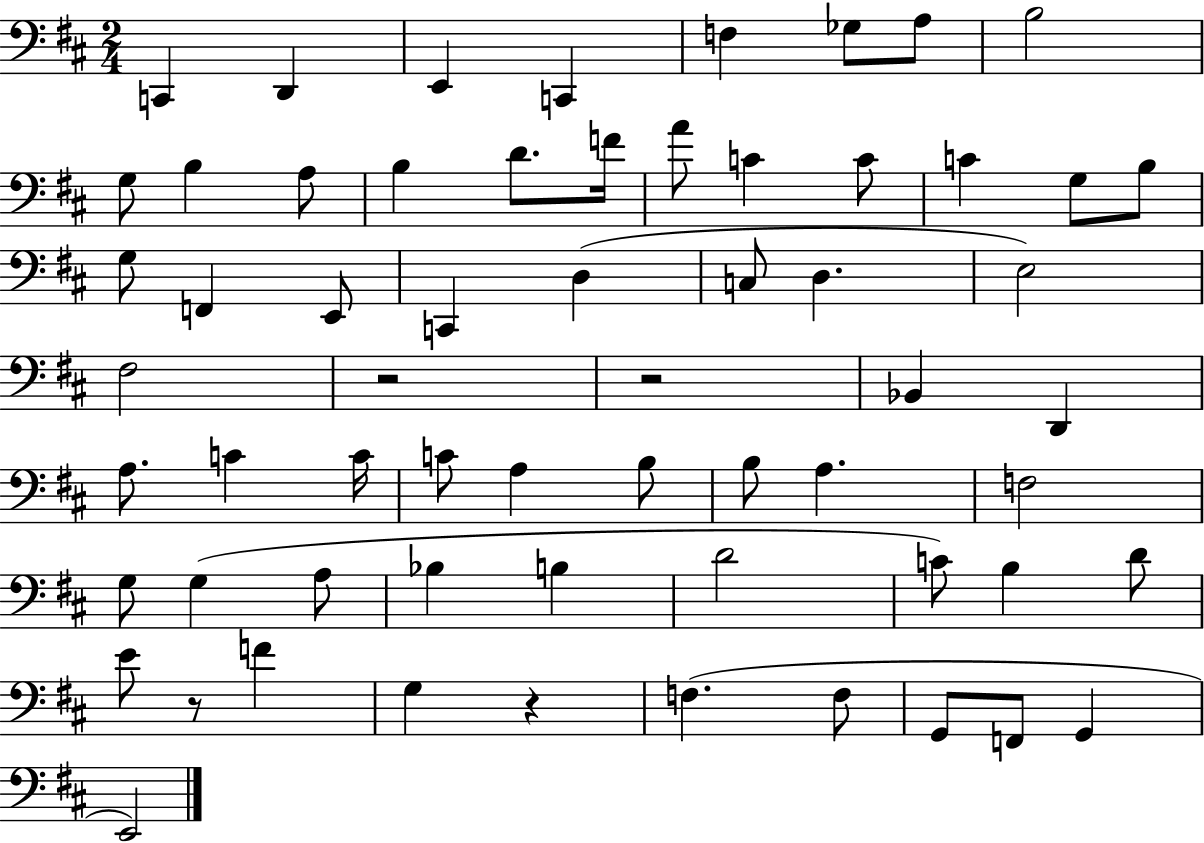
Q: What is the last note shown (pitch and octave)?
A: E2